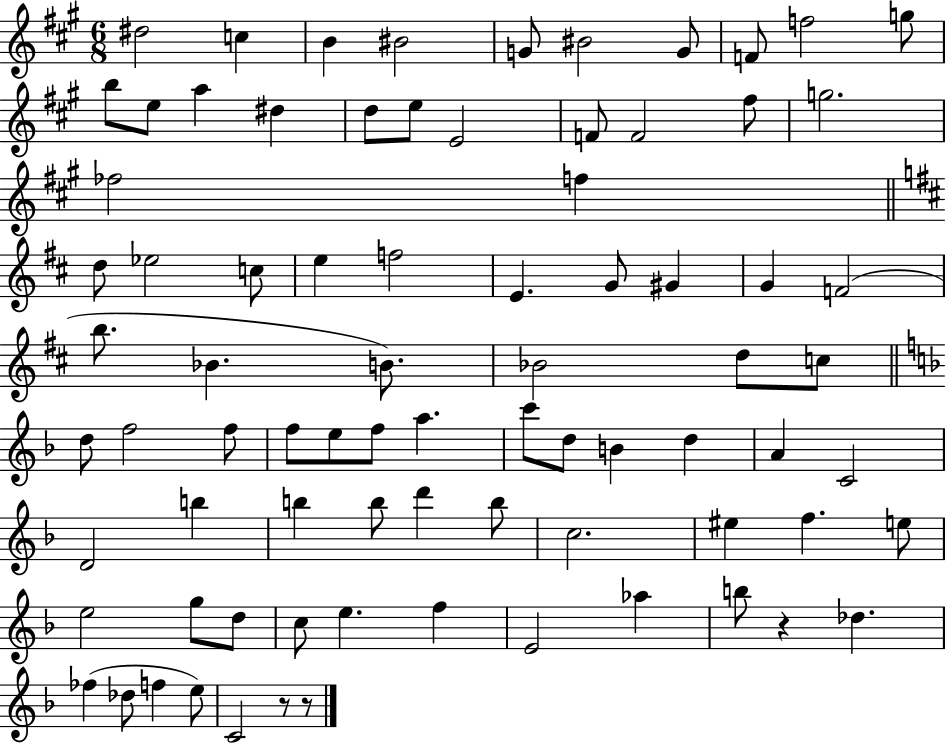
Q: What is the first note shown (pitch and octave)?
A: D#5